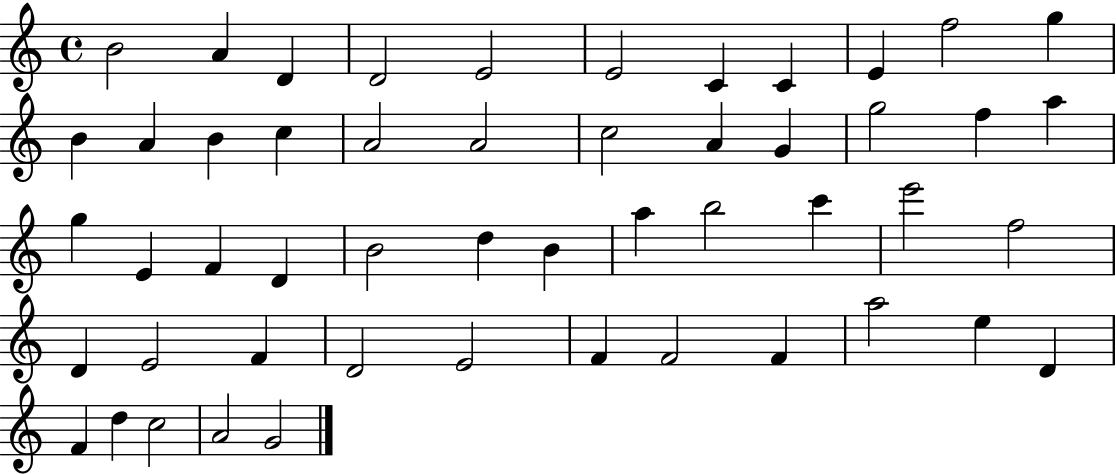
X:1
T:
M:C
L:1/8
K:C
B4 A2 D2 | D4 E4 | E4 C2 C2 | E2 f4 g2 |
B2 A2 B2 c2 | A4 A4 | c4 A2 G2 | g4 f2 a2 |
g2 E2 F2 D2 | B4 d2 B2 | a2 b4 c'2 | e'4 f4 |
D2 E4 F2 | D4 E4 | F2 F4 F2 | a4 e2 D2 |
F2 d2 c4 | A4 G4 |]